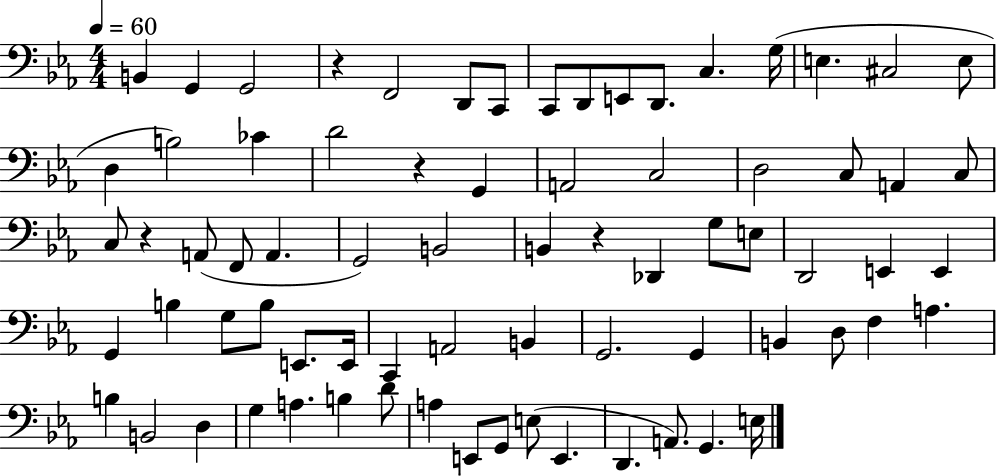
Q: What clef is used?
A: bass